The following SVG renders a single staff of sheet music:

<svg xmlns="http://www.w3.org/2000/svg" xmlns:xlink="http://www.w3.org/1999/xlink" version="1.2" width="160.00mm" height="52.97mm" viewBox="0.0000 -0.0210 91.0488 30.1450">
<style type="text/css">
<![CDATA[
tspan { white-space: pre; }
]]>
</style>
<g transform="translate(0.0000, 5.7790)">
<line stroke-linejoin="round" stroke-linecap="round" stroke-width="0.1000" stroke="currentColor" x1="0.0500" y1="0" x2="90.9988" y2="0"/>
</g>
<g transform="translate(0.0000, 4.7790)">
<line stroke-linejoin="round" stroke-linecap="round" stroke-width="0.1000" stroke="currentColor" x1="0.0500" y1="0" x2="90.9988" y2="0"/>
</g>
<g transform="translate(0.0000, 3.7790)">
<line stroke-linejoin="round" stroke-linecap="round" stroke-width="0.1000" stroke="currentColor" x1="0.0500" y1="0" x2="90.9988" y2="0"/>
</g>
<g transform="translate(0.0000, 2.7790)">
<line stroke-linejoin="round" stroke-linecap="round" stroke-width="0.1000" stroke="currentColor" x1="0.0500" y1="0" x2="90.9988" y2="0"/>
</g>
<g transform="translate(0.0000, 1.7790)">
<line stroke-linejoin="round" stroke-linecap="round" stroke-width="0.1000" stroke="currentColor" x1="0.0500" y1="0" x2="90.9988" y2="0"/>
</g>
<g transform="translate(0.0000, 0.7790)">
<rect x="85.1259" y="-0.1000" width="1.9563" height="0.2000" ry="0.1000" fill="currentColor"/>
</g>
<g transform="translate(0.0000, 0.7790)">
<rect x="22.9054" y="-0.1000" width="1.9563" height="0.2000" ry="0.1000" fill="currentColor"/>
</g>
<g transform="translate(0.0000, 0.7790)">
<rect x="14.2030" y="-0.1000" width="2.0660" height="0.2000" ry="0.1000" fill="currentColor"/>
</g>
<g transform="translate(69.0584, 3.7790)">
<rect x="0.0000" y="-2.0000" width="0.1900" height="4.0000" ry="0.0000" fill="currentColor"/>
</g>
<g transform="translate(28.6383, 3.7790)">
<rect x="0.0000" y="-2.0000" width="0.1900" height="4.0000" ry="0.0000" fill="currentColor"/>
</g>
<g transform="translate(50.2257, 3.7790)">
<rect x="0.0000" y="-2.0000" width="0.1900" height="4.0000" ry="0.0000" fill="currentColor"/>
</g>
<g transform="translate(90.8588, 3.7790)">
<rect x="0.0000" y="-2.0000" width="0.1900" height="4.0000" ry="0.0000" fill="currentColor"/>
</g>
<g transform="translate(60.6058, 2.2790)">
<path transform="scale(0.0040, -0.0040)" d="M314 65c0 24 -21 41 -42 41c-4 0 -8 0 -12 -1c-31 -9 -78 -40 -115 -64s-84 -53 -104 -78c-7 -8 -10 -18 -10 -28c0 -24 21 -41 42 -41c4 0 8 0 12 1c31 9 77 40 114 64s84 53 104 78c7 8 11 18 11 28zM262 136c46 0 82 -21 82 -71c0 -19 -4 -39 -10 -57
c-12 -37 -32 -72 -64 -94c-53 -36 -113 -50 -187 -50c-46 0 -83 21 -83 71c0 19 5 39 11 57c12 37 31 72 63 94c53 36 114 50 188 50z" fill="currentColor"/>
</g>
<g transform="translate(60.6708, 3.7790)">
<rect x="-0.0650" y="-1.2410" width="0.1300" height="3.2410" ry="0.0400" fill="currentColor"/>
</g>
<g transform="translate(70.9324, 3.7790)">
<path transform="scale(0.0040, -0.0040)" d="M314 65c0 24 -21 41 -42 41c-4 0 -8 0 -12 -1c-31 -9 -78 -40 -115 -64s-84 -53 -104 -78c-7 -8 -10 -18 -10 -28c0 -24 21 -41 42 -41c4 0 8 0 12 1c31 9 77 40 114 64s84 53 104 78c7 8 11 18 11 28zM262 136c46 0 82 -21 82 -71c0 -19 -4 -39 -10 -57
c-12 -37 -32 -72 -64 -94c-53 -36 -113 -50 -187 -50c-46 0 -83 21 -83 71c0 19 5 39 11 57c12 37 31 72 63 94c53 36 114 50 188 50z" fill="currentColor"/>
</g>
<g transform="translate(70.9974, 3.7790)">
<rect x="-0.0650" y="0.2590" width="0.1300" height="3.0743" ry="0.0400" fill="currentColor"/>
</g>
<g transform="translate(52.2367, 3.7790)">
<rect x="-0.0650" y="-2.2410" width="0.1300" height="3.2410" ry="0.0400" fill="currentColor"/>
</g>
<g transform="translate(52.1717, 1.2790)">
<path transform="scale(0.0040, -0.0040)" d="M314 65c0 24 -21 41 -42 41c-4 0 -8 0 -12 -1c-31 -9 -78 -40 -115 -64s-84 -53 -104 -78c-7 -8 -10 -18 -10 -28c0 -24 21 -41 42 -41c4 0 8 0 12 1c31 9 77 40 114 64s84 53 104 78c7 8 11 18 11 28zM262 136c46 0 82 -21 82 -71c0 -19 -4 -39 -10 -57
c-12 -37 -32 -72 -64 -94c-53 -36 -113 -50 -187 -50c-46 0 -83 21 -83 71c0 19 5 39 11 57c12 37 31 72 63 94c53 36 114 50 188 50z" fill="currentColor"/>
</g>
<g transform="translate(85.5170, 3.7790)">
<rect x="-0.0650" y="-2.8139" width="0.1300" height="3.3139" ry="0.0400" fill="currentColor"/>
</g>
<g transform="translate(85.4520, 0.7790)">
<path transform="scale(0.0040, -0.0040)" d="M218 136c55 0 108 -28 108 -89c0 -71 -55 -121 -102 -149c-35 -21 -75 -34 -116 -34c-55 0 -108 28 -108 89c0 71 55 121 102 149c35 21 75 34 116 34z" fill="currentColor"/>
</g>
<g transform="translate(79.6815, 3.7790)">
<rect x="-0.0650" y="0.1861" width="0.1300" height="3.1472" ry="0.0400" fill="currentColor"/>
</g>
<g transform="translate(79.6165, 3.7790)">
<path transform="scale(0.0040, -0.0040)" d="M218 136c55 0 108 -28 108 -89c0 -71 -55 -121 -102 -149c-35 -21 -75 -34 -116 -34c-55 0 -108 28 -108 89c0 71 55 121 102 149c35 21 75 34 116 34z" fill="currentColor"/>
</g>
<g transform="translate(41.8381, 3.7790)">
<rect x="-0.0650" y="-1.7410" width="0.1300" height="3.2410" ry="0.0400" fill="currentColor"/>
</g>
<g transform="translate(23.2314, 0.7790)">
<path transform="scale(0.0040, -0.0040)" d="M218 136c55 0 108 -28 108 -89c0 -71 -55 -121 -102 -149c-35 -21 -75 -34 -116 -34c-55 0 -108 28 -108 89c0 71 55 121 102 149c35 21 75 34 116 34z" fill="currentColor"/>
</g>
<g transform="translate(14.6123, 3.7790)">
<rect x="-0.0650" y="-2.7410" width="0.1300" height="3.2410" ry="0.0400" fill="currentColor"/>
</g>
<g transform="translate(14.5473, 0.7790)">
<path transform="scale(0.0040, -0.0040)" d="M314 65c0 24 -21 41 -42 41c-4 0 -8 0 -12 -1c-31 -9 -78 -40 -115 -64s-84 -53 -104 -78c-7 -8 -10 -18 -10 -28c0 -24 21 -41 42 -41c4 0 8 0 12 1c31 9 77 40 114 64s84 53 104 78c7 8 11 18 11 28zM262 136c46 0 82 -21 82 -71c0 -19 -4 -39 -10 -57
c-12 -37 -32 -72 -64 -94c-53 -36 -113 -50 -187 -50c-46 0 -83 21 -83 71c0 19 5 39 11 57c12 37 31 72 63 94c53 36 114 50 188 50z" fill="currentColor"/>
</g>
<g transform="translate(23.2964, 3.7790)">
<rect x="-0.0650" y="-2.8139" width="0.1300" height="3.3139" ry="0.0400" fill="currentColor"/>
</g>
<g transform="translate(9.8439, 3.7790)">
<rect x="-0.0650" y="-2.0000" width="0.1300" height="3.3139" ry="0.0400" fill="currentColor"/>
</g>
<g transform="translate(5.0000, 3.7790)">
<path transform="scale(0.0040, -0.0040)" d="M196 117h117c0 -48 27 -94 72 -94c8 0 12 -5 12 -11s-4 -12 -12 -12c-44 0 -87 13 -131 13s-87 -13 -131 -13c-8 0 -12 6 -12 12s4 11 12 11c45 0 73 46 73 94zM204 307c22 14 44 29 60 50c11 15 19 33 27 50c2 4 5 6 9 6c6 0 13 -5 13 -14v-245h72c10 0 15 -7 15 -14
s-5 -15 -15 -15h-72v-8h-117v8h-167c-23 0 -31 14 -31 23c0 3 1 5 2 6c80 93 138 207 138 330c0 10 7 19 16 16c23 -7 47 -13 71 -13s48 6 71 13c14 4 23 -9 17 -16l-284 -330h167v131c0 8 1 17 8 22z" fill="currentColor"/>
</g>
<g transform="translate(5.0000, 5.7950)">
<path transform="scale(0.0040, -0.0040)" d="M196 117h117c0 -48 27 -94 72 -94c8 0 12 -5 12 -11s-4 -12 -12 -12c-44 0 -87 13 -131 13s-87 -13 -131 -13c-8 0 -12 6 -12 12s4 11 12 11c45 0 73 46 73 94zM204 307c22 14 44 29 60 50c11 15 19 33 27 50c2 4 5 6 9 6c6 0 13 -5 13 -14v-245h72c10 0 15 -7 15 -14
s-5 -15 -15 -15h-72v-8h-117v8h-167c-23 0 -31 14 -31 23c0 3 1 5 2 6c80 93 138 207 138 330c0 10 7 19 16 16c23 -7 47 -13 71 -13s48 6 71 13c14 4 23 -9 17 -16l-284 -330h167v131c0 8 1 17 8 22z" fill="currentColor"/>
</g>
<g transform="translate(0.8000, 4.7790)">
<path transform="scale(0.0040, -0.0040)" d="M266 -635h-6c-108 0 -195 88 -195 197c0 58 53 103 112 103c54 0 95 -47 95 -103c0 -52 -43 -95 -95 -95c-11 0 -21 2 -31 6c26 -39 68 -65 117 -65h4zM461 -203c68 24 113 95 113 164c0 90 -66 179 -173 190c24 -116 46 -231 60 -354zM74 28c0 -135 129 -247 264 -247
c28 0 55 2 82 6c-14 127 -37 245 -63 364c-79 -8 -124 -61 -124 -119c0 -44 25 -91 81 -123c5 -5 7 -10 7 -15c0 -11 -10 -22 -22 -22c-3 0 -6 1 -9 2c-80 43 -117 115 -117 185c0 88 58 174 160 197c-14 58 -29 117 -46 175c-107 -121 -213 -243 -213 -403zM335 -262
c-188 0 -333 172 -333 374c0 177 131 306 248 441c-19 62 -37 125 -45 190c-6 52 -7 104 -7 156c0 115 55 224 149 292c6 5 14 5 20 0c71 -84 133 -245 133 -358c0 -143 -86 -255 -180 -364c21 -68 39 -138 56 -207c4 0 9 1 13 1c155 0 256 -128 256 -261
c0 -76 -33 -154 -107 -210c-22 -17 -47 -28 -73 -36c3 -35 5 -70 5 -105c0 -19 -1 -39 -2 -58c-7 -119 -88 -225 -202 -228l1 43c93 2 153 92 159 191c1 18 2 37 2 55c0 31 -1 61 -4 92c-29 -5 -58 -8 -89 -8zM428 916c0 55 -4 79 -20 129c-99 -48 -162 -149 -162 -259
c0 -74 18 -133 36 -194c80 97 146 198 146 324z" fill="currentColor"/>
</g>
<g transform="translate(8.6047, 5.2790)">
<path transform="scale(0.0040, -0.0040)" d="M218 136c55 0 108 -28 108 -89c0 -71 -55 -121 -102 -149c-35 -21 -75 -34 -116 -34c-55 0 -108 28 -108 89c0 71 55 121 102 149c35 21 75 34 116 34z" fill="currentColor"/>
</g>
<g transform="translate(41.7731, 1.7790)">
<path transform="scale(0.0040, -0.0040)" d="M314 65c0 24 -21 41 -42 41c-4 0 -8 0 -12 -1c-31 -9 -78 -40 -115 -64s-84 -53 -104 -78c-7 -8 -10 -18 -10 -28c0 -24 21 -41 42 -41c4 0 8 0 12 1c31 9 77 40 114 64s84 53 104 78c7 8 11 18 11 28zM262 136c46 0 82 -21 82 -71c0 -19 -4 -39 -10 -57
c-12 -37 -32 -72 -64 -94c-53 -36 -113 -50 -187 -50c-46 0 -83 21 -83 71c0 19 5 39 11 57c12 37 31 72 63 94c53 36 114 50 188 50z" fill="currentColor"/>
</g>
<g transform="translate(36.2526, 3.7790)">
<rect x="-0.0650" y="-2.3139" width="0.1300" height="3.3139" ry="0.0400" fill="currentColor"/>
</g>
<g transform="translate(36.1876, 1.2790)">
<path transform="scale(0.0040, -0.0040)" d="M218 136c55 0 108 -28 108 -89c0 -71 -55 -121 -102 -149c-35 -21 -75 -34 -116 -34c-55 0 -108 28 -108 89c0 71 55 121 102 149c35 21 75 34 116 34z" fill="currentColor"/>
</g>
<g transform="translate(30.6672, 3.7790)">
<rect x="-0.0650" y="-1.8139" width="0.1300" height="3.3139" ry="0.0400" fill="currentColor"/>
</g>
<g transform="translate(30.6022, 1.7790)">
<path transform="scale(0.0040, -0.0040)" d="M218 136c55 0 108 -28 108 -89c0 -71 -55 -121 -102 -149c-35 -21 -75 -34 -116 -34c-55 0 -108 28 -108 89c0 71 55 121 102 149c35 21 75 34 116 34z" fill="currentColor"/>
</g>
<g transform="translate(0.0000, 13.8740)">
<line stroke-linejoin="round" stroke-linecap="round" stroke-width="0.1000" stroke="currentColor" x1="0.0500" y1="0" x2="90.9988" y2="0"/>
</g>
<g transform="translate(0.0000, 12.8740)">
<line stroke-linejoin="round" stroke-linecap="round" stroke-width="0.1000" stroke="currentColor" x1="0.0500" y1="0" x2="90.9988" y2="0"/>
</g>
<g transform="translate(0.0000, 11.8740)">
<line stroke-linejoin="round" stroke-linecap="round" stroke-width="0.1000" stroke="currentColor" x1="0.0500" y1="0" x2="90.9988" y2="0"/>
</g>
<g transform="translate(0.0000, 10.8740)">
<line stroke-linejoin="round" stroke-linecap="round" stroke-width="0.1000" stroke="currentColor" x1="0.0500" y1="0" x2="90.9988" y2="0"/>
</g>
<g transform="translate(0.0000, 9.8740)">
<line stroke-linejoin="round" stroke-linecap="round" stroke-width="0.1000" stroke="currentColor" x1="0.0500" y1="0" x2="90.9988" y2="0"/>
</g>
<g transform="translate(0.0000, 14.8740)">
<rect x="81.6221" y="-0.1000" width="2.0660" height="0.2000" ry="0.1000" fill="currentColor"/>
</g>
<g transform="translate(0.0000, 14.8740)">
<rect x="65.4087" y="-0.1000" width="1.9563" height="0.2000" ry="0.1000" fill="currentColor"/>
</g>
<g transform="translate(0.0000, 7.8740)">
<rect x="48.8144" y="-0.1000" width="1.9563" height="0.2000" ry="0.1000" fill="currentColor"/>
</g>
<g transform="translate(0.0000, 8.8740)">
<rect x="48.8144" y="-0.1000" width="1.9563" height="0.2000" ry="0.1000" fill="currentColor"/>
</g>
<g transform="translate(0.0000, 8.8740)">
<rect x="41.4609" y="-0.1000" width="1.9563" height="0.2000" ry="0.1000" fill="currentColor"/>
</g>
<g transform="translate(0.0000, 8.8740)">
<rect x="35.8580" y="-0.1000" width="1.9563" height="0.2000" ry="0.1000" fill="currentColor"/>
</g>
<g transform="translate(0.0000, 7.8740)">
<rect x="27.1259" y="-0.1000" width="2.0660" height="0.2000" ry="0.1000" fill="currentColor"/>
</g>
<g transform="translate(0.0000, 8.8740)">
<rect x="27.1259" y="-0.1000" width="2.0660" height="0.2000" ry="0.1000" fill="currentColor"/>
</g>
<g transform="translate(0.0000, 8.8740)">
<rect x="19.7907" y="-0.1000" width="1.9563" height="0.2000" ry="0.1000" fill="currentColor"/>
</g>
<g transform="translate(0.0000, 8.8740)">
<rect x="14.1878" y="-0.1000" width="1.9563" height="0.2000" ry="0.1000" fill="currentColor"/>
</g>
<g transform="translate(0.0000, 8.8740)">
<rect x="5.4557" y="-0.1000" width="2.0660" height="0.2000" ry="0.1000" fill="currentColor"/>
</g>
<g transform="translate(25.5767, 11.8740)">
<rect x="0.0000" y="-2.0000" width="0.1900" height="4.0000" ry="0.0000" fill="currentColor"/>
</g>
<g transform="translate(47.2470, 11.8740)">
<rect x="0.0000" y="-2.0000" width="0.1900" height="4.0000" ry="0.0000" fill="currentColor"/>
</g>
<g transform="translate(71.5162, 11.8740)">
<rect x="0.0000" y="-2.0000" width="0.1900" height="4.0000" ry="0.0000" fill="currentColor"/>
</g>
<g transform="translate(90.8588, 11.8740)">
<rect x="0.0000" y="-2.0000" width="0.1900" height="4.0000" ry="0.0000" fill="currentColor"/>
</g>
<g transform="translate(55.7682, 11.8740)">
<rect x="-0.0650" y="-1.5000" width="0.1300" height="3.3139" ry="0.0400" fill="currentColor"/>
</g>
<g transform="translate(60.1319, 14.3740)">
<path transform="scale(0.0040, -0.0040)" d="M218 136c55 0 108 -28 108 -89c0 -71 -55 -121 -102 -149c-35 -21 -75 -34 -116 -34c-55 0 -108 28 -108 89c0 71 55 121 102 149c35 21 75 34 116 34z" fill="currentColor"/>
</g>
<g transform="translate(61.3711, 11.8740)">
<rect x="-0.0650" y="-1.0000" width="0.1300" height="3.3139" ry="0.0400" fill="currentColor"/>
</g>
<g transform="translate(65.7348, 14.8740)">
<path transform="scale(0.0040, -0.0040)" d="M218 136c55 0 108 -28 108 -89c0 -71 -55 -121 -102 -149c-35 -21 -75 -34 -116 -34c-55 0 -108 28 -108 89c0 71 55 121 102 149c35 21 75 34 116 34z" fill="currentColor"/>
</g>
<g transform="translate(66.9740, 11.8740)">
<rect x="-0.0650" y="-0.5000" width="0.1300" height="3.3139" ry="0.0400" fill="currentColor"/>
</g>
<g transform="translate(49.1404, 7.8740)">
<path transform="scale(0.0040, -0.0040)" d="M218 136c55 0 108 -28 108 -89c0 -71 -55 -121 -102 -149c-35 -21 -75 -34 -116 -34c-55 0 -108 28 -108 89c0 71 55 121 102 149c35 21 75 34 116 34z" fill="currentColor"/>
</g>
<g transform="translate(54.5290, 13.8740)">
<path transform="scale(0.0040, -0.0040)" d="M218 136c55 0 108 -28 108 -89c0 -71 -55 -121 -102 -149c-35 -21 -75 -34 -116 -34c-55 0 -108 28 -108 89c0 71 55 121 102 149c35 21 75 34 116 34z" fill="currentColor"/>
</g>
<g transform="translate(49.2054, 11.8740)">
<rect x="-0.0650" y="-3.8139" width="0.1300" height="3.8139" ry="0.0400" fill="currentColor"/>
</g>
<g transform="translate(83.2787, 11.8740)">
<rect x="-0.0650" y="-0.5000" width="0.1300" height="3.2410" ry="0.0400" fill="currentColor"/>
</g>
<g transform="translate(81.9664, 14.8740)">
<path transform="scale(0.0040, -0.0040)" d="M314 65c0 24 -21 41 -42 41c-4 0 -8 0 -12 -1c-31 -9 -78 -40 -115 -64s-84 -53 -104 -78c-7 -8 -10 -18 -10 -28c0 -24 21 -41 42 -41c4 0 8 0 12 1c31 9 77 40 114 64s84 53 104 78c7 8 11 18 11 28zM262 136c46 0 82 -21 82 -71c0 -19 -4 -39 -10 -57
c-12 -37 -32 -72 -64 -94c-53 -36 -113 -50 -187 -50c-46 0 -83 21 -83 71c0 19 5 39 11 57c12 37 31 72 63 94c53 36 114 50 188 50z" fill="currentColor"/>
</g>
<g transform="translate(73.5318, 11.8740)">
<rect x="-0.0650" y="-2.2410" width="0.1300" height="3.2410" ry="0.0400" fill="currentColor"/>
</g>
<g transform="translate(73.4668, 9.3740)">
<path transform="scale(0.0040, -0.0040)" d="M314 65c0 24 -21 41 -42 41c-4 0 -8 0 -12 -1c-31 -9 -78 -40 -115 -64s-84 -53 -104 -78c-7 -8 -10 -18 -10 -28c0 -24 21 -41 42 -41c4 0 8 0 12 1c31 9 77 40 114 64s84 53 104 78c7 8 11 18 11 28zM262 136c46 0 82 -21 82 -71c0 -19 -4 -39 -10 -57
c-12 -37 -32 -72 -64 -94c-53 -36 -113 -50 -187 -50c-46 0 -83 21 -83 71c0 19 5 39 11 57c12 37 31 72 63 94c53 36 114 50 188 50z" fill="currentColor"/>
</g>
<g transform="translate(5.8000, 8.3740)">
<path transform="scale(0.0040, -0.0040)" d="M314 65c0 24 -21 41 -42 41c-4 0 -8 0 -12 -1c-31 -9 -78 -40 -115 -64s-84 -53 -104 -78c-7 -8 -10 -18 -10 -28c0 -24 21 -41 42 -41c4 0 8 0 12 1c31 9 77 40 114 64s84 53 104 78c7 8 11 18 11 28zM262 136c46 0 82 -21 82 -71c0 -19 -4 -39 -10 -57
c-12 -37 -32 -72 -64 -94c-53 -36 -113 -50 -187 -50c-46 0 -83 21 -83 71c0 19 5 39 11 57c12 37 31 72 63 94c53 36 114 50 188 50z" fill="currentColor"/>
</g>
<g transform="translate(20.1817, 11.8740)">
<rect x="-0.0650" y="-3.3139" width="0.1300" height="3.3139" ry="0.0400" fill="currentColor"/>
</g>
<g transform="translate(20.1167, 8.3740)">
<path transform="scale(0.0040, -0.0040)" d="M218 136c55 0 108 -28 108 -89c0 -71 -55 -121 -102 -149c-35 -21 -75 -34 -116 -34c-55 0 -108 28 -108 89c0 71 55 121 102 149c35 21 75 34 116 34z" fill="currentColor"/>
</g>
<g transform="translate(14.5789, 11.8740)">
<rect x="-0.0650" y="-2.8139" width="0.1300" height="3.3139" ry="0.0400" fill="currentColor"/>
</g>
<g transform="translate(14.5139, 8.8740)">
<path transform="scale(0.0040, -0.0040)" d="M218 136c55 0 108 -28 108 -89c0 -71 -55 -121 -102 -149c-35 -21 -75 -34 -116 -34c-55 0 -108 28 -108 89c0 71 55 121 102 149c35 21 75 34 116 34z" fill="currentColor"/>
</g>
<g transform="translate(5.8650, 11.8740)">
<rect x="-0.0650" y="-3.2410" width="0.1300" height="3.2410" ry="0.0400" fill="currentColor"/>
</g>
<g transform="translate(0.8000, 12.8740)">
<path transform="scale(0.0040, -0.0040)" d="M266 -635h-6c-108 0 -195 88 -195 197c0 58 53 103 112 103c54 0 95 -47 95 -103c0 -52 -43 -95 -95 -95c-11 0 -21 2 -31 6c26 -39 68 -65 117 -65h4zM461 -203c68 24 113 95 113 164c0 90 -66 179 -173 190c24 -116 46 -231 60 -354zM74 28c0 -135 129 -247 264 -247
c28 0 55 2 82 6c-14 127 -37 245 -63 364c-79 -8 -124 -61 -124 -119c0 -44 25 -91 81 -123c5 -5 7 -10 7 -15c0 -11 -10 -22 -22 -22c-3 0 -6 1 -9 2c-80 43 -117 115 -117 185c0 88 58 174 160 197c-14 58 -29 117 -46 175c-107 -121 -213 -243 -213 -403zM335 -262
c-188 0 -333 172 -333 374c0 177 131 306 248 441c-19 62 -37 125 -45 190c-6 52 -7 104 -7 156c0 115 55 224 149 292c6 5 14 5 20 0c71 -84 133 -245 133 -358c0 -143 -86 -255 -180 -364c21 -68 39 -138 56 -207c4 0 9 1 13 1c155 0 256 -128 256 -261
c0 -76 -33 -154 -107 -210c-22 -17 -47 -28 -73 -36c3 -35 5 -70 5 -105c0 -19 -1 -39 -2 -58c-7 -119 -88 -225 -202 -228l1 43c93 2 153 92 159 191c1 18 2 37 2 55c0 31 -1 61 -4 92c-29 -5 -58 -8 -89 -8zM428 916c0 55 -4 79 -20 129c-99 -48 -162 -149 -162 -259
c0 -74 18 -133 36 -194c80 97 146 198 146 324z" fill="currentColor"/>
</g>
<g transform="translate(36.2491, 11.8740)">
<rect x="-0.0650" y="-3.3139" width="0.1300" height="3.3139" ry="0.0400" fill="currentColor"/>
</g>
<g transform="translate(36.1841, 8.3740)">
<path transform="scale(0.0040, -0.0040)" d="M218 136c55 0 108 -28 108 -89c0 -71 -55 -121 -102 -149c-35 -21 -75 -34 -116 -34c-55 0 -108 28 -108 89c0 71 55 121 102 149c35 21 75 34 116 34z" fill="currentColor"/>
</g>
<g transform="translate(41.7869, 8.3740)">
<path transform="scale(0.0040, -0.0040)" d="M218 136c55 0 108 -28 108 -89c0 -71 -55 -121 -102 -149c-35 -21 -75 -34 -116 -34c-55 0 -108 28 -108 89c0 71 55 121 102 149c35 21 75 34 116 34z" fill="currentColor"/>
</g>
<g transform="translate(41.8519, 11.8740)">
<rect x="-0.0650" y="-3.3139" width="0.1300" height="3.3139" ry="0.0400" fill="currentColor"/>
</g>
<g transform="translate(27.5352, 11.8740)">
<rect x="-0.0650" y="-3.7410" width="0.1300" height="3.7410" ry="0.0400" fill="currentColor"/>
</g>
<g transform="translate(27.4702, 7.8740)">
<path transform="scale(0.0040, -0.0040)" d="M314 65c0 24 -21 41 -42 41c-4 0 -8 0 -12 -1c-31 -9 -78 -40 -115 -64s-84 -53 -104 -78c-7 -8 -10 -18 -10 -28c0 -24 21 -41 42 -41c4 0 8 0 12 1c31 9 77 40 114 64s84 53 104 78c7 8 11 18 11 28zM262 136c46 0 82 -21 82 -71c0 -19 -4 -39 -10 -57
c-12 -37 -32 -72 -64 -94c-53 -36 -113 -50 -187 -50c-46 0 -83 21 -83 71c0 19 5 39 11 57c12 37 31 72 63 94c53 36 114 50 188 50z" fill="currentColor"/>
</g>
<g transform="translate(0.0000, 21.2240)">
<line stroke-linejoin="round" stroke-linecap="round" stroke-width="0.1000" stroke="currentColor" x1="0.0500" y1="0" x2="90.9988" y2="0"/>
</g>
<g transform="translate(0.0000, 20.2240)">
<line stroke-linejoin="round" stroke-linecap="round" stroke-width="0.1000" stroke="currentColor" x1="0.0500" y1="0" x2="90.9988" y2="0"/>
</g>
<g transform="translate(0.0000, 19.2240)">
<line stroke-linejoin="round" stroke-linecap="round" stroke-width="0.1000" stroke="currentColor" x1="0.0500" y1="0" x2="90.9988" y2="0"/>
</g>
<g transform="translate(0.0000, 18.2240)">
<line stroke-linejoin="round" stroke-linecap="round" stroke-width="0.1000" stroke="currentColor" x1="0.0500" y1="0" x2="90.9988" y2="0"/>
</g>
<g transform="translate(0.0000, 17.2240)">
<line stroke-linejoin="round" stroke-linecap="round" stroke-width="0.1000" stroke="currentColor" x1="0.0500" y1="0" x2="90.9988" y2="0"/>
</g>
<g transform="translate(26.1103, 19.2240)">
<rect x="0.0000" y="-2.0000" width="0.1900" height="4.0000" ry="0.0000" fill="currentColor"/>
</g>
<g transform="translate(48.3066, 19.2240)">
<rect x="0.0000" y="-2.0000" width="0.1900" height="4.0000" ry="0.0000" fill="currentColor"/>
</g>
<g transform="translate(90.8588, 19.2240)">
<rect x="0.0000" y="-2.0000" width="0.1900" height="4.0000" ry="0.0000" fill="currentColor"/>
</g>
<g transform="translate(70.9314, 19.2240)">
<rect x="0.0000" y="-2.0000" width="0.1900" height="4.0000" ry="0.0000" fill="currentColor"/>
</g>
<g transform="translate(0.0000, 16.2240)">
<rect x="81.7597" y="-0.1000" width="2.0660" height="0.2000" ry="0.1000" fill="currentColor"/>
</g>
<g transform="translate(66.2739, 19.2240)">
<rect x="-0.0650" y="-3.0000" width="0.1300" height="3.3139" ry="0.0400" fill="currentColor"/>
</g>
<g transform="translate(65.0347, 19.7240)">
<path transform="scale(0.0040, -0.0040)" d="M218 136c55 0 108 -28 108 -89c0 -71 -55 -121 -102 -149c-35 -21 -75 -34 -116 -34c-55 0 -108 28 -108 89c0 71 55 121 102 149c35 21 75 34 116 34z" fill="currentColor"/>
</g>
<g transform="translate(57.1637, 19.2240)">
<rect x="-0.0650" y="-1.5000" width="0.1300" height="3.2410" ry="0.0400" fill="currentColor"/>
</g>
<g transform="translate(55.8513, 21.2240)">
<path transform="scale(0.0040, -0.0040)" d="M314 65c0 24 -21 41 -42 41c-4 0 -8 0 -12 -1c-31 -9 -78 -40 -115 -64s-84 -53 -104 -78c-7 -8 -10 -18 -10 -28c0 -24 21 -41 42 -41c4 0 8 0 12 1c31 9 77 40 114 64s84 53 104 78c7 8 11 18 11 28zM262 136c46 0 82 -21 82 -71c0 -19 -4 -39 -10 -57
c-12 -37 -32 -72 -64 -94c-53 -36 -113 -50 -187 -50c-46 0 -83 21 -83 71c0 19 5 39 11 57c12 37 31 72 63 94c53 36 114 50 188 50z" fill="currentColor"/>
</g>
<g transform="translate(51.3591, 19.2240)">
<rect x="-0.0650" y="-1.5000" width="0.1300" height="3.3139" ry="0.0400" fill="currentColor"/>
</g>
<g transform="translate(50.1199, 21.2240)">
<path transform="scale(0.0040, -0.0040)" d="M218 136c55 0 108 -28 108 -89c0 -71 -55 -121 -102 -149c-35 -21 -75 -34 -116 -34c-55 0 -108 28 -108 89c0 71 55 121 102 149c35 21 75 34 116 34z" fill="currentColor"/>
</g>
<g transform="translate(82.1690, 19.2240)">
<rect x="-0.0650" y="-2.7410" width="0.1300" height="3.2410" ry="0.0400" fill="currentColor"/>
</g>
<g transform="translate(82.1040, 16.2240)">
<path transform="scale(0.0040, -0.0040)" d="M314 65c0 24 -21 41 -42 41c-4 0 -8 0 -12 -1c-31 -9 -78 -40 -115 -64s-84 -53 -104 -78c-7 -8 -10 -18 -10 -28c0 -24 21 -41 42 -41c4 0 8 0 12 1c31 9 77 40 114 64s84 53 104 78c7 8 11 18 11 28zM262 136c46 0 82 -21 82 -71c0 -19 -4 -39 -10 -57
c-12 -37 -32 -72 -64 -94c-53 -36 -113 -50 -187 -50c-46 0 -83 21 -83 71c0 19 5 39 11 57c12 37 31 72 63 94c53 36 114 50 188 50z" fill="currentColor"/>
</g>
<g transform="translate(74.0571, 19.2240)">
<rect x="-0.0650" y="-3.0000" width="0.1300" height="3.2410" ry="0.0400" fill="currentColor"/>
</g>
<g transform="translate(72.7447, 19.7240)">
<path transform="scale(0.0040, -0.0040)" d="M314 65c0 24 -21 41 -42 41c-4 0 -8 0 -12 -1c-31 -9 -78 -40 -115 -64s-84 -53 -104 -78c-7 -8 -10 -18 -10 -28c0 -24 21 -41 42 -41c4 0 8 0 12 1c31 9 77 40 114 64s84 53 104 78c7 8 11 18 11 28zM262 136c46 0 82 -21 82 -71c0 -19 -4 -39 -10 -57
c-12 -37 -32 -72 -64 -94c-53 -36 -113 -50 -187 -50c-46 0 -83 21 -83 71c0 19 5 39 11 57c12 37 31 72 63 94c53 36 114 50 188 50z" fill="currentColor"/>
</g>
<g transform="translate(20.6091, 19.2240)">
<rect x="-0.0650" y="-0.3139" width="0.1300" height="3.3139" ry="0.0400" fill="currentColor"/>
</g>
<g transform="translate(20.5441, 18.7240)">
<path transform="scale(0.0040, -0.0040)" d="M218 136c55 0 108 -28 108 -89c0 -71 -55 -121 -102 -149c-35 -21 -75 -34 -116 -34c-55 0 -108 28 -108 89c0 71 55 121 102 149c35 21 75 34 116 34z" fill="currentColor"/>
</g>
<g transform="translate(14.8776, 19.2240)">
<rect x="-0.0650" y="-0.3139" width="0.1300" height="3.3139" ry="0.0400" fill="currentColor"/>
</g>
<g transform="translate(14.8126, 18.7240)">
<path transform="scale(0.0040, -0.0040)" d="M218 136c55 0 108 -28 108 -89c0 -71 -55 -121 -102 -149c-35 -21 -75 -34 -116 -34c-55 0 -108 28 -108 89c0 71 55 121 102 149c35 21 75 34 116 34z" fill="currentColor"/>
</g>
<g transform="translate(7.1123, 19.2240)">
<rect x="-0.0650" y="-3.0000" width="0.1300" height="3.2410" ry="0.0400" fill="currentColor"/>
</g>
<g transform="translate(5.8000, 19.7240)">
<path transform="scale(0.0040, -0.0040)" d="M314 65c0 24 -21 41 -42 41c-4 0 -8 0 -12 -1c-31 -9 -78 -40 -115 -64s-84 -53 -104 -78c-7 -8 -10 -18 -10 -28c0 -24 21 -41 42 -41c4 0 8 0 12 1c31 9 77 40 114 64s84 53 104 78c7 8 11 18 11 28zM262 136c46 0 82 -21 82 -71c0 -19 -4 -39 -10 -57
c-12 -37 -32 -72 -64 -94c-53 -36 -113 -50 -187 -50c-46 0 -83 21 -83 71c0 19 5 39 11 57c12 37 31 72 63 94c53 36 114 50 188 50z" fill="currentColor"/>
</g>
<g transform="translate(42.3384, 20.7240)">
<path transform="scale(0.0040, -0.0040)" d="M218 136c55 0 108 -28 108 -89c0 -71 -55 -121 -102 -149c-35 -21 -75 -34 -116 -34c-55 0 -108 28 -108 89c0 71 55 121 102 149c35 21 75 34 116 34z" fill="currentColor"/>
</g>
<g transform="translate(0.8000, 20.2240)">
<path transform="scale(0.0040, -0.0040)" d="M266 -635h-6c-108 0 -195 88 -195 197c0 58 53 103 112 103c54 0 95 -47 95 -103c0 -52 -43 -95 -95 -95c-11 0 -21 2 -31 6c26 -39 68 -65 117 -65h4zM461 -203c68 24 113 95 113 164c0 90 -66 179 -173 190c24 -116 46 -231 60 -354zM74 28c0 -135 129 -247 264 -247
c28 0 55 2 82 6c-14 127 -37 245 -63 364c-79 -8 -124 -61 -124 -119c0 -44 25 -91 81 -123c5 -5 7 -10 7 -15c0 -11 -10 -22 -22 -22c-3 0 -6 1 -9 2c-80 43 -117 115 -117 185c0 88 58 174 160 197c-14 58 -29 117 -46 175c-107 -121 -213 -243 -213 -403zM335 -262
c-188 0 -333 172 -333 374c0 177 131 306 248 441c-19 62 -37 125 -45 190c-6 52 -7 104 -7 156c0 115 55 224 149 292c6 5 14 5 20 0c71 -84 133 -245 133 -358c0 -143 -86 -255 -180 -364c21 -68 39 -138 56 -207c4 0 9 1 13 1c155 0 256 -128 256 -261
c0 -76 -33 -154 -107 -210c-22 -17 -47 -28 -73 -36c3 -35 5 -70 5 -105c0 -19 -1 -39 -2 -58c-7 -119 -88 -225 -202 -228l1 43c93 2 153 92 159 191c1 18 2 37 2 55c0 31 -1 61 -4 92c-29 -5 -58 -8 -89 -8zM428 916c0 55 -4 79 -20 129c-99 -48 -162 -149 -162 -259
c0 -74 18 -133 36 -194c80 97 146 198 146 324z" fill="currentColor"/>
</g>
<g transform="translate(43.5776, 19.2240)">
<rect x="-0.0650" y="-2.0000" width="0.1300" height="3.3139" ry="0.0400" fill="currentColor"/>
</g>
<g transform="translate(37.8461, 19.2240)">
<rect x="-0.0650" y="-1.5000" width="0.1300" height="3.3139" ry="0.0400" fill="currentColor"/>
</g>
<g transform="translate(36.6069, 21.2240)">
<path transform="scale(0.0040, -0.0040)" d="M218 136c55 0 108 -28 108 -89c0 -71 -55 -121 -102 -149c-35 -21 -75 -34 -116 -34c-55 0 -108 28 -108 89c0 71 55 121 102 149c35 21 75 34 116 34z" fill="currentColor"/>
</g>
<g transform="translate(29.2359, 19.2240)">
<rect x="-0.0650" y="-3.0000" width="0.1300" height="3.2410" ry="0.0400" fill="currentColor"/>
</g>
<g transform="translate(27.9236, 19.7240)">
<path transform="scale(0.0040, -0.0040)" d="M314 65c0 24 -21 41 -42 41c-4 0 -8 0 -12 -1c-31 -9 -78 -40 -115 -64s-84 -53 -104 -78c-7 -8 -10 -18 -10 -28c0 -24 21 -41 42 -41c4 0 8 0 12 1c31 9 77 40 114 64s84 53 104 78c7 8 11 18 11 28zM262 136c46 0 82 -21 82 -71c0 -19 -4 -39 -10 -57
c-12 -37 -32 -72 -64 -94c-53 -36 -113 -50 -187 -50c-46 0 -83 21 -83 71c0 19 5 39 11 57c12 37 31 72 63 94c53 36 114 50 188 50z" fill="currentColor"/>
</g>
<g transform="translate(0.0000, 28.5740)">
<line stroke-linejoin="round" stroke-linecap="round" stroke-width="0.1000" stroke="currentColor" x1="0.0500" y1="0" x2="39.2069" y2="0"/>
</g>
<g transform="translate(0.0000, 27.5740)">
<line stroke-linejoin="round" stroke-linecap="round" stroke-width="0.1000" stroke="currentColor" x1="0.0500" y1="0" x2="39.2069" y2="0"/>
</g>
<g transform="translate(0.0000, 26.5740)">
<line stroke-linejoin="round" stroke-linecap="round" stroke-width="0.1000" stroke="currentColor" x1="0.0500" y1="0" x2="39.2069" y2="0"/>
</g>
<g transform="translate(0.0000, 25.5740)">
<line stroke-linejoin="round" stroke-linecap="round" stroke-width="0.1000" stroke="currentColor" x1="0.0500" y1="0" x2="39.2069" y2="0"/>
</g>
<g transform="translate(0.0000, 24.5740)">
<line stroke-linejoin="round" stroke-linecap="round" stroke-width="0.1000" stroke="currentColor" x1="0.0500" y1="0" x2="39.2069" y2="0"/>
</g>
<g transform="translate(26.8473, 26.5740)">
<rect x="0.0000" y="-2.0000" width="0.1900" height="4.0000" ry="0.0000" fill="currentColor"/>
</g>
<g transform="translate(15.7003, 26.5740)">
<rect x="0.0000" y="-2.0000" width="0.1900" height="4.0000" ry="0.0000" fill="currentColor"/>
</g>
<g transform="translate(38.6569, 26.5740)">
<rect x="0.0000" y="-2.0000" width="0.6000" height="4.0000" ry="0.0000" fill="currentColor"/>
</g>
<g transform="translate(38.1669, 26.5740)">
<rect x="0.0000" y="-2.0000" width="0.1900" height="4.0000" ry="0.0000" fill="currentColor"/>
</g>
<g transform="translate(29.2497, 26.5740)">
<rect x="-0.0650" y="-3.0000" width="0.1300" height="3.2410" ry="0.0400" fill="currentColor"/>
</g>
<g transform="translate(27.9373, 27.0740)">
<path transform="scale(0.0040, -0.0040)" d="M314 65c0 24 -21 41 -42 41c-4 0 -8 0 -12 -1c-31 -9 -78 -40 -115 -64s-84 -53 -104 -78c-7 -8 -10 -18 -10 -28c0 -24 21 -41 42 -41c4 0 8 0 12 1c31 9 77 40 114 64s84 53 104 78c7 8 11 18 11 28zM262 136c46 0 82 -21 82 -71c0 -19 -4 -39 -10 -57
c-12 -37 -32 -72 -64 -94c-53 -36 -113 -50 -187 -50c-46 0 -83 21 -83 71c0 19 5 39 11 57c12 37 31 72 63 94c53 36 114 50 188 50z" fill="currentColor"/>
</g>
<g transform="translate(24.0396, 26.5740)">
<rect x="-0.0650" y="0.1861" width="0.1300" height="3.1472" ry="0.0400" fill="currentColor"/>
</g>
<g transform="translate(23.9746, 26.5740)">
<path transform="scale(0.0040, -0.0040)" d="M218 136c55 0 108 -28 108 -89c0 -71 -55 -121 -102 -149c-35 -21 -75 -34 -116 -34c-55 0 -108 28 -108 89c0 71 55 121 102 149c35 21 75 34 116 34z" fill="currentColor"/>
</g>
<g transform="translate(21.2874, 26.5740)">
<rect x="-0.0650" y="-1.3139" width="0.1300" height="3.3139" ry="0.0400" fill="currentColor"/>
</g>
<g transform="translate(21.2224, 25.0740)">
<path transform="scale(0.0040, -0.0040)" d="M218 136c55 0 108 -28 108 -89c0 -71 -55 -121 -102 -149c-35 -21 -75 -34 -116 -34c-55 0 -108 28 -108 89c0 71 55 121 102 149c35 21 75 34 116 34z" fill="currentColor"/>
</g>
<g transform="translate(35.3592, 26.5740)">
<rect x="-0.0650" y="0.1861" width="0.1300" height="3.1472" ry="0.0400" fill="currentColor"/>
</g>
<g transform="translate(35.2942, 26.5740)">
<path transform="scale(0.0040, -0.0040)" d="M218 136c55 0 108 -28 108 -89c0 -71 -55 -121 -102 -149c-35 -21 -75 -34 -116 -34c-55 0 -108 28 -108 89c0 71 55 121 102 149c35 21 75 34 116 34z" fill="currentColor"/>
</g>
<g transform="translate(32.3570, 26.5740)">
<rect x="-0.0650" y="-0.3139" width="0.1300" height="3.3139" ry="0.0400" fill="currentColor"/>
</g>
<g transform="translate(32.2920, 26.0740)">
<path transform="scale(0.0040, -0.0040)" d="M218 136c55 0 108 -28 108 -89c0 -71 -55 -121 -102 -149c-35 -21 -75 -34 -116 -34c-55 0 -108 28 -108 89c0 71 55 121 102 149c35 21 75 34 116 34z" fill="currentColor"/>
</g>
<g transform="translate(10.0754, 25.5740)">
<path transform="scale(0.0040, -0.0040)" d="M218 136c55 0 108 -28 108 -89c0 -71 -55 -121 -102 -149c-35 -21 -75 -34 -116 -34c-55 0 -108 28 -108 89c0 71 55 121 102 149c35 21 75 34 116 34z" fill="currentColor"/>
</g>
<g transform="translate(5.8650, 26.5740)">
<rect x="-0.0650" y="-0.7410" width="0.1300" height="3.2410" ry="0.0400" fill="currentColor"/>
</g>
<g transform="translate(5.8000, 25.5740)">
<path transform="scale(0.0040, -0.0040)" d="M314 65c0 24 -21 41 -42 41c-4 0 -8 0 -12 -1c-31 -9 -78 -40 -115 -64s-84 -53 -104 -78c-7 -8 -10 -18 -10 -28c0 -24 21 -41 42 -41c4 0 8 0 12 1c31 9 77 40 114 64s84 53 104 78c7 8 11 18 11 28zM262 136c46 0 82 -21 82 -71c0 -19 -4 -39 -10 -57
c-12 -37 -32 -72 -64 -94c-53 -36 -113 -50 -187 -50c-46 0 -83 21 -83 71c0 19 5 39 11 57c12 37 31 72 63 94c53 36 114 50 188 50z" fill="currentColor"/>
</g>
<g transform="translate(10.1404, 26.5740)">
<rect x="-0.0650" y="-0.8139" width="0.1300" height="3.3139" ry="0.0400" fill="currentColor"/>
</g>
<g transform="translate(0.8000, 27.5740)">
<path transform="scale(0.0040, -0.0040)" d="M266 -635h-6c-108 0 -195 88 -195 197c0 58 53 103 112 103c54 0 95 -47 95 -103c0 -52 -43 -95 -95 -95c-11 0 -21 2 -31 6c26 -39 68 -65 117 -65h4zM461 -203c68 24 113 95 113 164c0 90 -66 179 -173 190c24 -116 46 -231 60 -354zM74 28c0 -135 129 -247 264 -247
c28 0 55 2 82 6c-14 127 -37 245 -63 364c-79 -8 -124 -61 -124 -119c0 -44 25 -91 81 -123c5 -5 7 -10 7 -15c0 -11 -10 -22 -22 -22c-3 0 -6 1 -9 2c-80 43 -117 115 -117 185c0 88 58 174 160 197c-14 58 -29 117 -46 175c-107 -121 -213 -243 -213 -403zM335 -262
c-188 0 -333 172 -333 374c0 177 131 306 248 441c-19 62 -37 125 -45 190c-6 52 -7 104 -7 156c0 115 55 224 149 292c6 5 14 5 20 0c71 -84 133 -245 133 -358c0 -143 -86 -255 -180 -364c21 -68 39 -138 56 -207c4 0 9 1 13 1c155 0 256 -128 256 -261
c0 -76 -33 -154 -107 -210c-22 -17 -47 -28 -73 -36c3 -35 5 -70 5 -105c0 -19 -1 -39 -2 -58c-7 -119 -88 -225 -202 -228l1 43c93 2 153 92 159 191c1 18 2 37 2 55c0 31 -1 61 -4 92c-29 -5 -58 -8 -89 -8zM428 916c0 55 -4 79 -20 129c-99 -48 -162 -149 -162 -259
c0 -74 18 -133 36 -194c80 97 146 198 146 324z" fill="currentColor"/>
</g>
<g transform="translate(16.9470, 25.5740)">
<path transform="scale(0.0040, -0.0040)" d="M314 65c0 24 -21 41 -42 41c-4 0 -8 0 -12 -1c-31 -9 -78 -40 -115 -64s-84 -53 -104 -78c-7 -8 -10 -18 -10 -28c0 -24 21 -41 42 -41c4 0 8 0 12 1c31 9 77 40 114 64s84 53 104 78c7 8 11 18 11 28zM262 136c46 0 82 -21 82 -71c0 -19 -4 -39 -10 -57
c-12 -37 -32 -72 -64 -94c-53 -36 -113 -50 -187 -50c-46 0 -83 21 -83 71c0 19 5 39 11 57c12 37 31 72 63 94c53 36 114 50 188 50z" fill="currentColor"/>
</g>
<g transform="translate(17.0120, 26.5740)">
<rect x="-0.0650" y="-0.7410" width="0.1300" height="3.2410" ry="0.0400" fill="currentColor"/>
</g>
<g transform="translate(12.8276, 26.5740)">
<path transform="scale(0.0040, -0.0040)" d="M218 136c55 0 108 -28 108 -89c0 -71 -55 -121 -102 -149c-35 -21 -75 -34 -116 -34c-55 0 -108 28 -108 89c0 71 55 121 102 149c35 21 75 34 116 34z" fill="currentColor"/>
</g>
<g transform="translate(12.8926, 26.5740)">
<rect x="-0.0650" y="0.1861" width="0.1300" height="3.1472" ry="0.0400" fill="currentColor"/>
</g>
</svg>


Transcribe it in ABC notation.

X:1
T:
M:4/4
L:1/8
K:C
F2 a4 a2 | f2 g2 f4 | g4 e4 | B4 B2 a2 |
b4 a2 b2 | c'4 b2 b2 | c'2 E2 D2 C2 | g4 C4 |
A4 c2 c2 | A4 E2 F2 | E2 E4 A2 | A4 a4 |
d4 d2 B2 | d4 e2 B2 | A4 c2 B2 |]